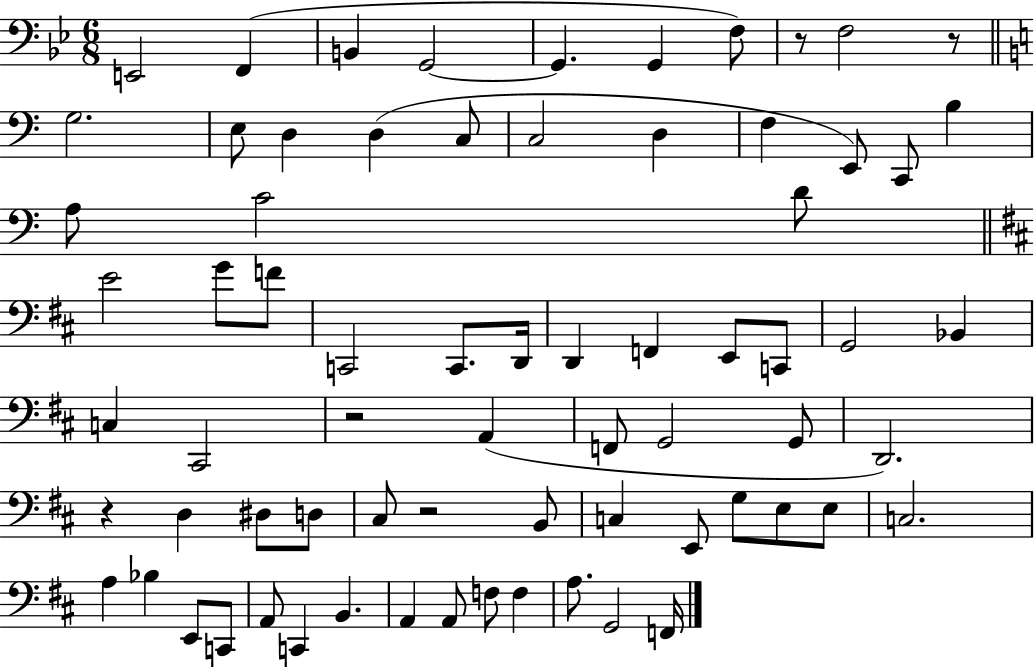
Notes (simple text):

E2/h F2/q B2/q G2/h G2/q. G2/q F3/e R/e F3/h R/e G3/h. E3/e D3/q D3/q C3/e C3/h D3/q F3/q E2/e C2/e B3/q A3/e C4/h D4/e E4/h G4/e F4/e C2/h C2/e. D2/s D2/q F2/q E2/e C2/e G2/h Bb2/q C3/q C#2/h R/h A2/q F2/e G2/h G2/e D2/h. R/q D3/q D#3/e D3/e C#3/e R/h B2/e C3/q E2/e G3/e E3/e E3/e C3/h. A3/q Bb3/q E2/e C2/e A2/e C2/q B2/q. A2/q A2/e F3/e F3/q A3/e. G2/h F2/s